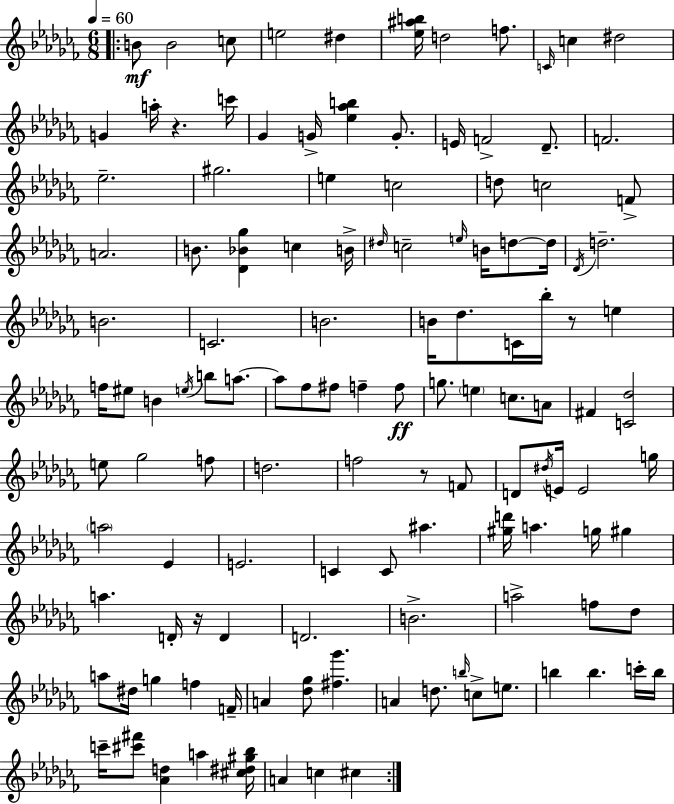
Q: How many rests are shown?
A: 4